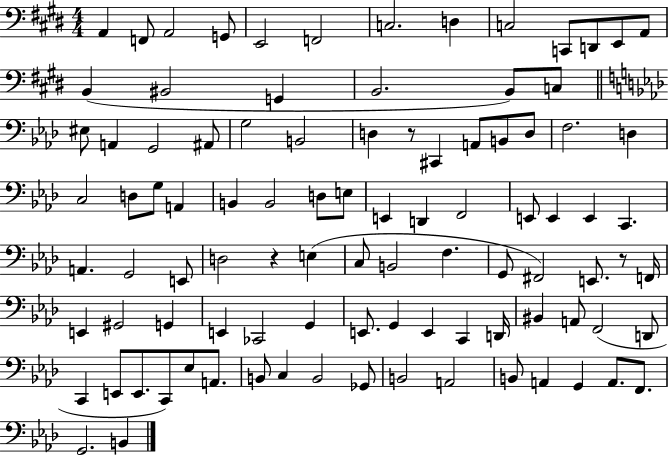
{
  \clef bass
  \numericTimeSignature
  \time 4/4
  \key e \major
  a,4 f,8 a,2 g,8 | e,2 f,2 | c2. d4 | c2 c,8 d,8 e,8 a,8 | \break b,4( bis,2 g,4 | b,2. b,8) c8 | \bar "||" \break \key aes \major eis8 a,4 g,2 ais,8 | g2 b,2 | d4 r8 cis,4 a,8 b,8 d8 | f2. d4 | \break c2 d8 g8 a,4 | b,4 b,2 d8 e8 | e,4 d,4 f,2 | e,8 e,4 e,4 c,4. | \break a,4. g,2 e,8 | d2 r4 e4( | c8 b,2 f4. | g,8 fis,2) e,8. r8 f,16 | \break e,4 gis,2 g,4 | e,4 ces,2 g,4 | e,8. g,4 e,4 c,4 d,16 | bis,4 a,8 f,2( d,8 | \break c,4 e,8 e,8. c,8) ees8 a,8. | b,8 c4 b,2 ges,8 | b,2 a,2 | b,8 a,4 g,4 a,8. f,8. | \break g,2. b,4 | \bar "|."
}